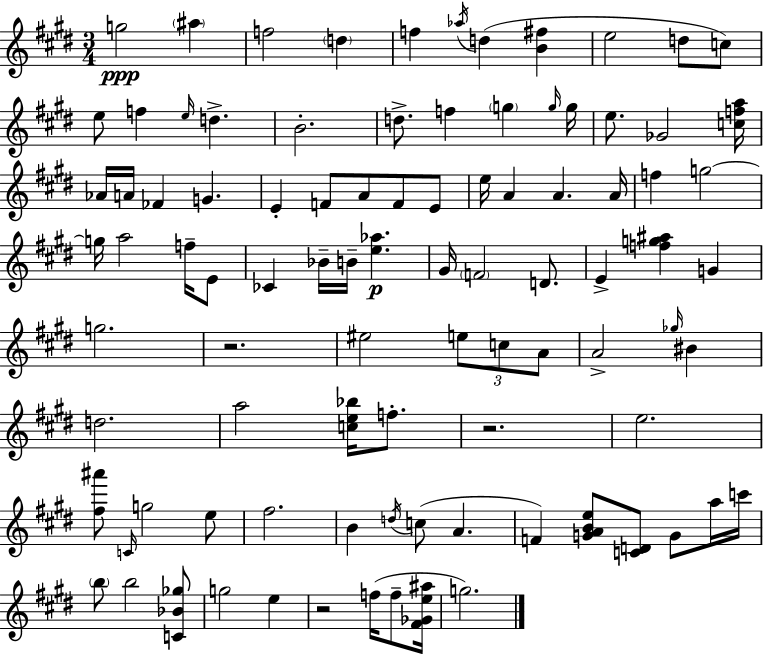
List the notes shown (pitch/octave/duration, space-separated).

G5/h A#5/q F5/h D5/q F5/q {Ab5/s} D5/q [B4,F#5]/q E5/h D5/e C5/e E5/e F5/q {E5/s} D5/q. B4/h. D5/e. F5/q G5/q {G5/s} G5/s E5/e. Gb4/h [C5,F5,A5]/s Ab4/s A4/s Fb4/q G4/q. E4/q F4/e A4/e F4/e E4/e E5/s A4/q A4/q. A4/s F5/q G5/h G5/s A5/h F5/s E4/e Cb4/q Bb4/s B4/s [E5,Ab5]/q. G#4/s F4/h D4/e. E4/q [F5,G5,A#5]/q G4/q G5/h. R/h. E#5/h 3(E5/e C5/e A4/e) A4/h {Gb5/s} B#4/q D5/h. A5/h [C5,E5,Bb5]/s F5/e. R/h. E5/h. [F#5,A#6]/e {C4/s} G5/h E5/e F#5/h. B4/q {D5/s} C5/e A4/q. F4/q [G4,A4,B4,E5]/e [C4,D4]/e G4/e A5/s C6/s B5/e B5/h [C4,Bb4,Gb5]/e G5/h E5/q R/h F5/s F5/e [F#4,Gb4,E5,A#5]/s G5/h.